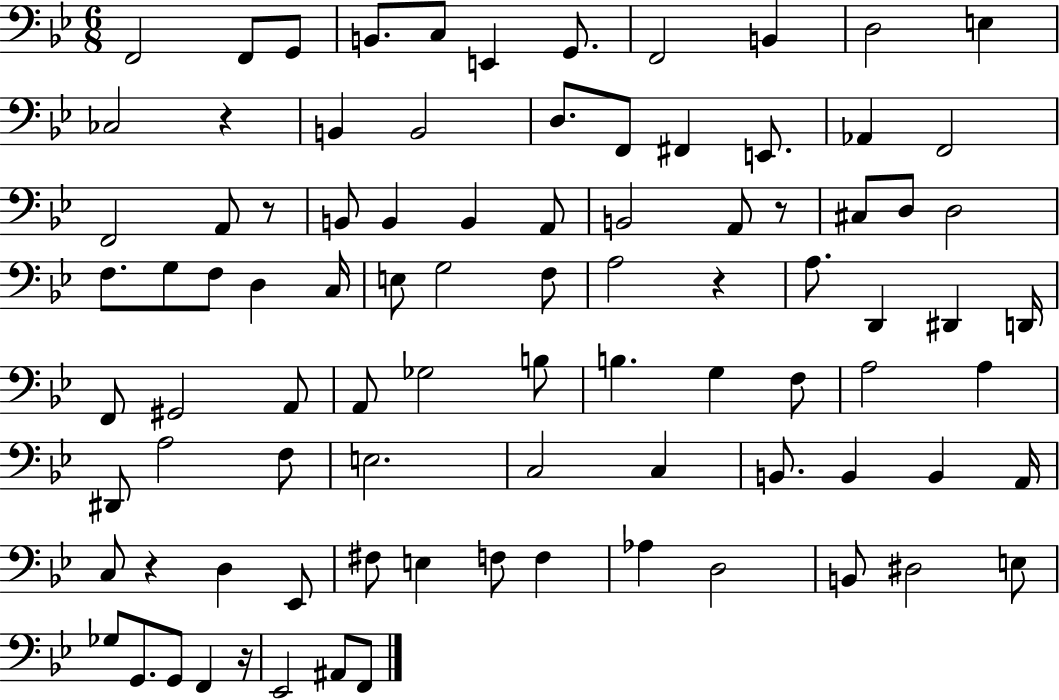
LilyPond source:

{
  \clef bass
  \numericTimeSignature
  \time 6/8
  \key bes \major
  f,2 f,8 g,8 | b,8. c8 e,4 g,8. | f,2 b,4 | d2 e4 | \break ces2 r4 | b,4 b,2 | d8. f,8 fis,4 e,8. | aes,4 f,2 | \break f,2 a,8 r8 | b,8 b,4 b,4 a,8 | b,2 a,8 r8 | cis8 d8 d2 | \break f8. g8 f8 d4 c16 | e8 g2 f8 | a2 r4 | a8. d,4 dis,4 d,16 | \break f,8 gis,2 a,8 | a,8 ges2 b8 | b4. g4 f8 | a2 a4 | \break dis,8 a2 f8 | e2. | c2 c4 | b,8. b,4 b,4 a,16 | \break c8 r4 d4 ees,8 | fis8 e4 f8 f4 | aes4 d2 | b,8 dis2 e8 | \break ges8 g,8. g,8 f,4 r16 | ees,2 ais,8 f,8 | \bar "|."
}